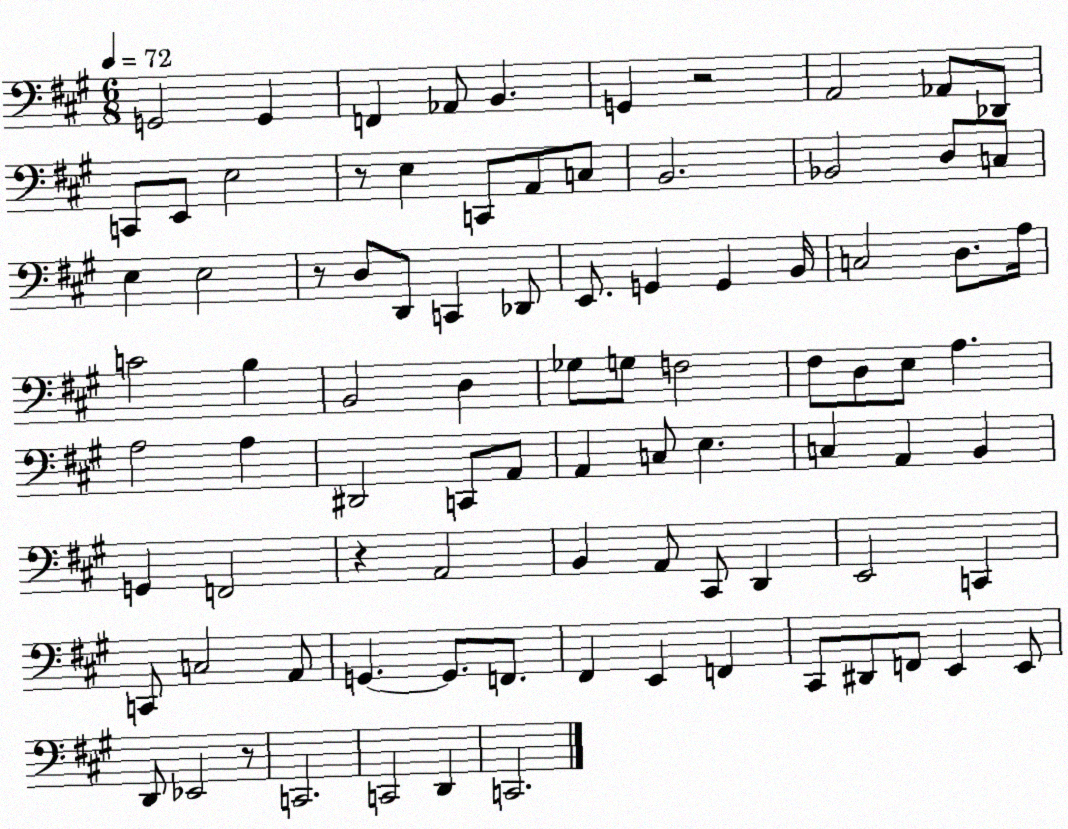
X:1
T:
M:6/8
L:1/8
Q:1/4=72
K:A clef=bass
=G,,4 =G,,2 | =F,,2 _A,, B,,3 | =G,,2 z4 | A,,4 _A,, _D,, |
=C,, E,, E,4 | z E,2 =C,, A,, =C, | B,,6 | _B,,4 D, =C, |
E,2 E,4 | z D, D,, =C,,2 _D,, | E,,3/2 =G,,2 =G,,2 B,,/2 | =C,4 D,3/2 A,/2 |
=C4 B,2 | B,,4 D,2 | _G, =G, =F,4 | F, D, E, A,3 |
A,4 A,2 | ^D,,4 =C,, A,, | A,,2 =C, E,3 | =C,2 A,,2 B,,2 |
=G,,2 =F,,4 | z2 A,,4 | B,,2 A,, C,, D,,2 | E,,4 =C,,2 |
=C,, =C,4 A,, | =G,,3- =G,,3/2 =F,,3/2 | F,,2 E,,2 =F,,2 | C,, ^D,, =F,, E,,2 E,, |
D,, _E,,4 z | =C,,6 | =C,,4 D,,2 | =C,,6 |]